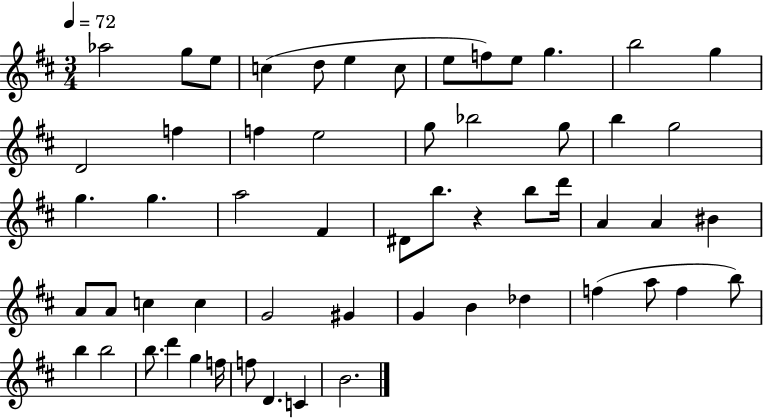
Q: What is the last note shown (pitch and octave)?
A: B4